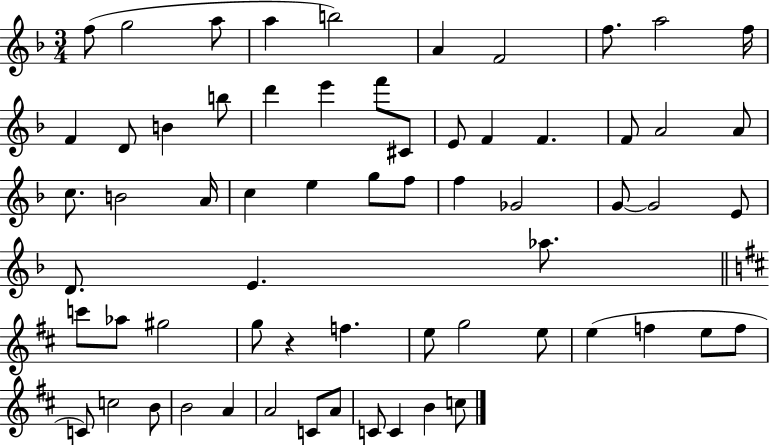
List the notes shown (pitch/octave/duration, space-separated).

F5/e G5/h A5/e A5/q B5/h A4/q F4/h F5/e. A5/h F5/s F4/q D4/e B4/q B5/e D6/q E6/q F6/e C#4/e E4/e F4/q F4/q. F4/e A4/h A4/e C5/e. B4/h A4/s C5/q E5/q G5/e F5/e F5/q Gb4/h G4/e G4/h E4/e D4/e. E4/q. Ab5/e. C6/e Ab5/e G#5/h G5/e R/q F5/q. E5/e G5/h E5/e E5/q F5/q E5/e F5/e C4/e C5/h B4/e B4/h A4/q A4/h C4/e A4/e C4/e C4/q B4/q C5/e